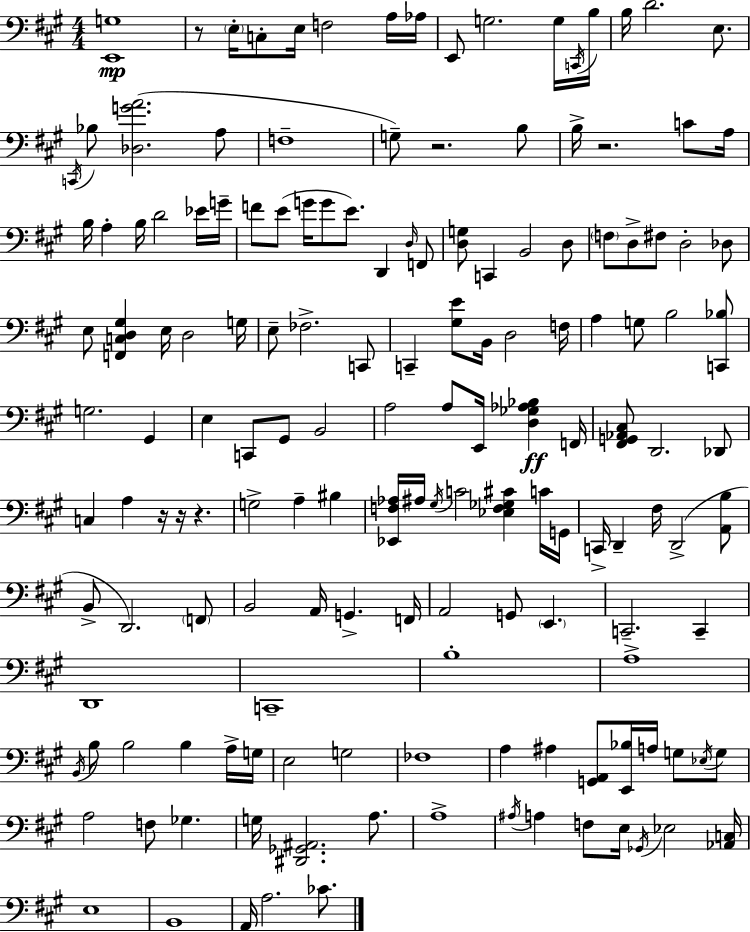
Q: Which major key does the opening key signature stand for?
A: A major